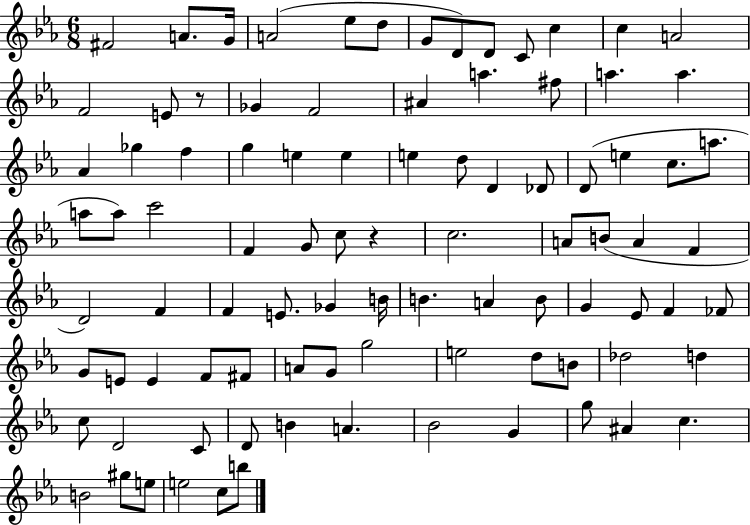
F#4/h A4/e. G4/s A4/h Eb5/e D5/e G4/e D4/e D4/e C4/e C5/q C5/q A4/h F4/h E4/e R/e Gb4/q F4/h A#4/q A5/q. F#5/e A5/q. A5/q. Ab4/q Gb5/q F5/q G5/q E5/q E5/q E5/q D5/e D4/q Db4/e D4/e E5/q C5/e. A5/e. A5/e A5/e C6/h F4/q G4/e C5/e R/q C5/h. A4/e B4/e A4/q F4/q D4/h F4/q F4/q E4/e. Gb4/q B4/s B4/q. A4/q B4/e G4/q Eb4/e F4/q Fb4/e G4/e E4/e E4/q F4/e F#4/e A4/e G4/e G5/h E5/h D5/e B4/e Db5/h D5/q C5/e D4/h C4/e D4/e B4/q A4/q. Bb4/h G4/q G5/e A#4/q C5/q. B4/h G#5/e E5/e E5/h C5/e B5/e